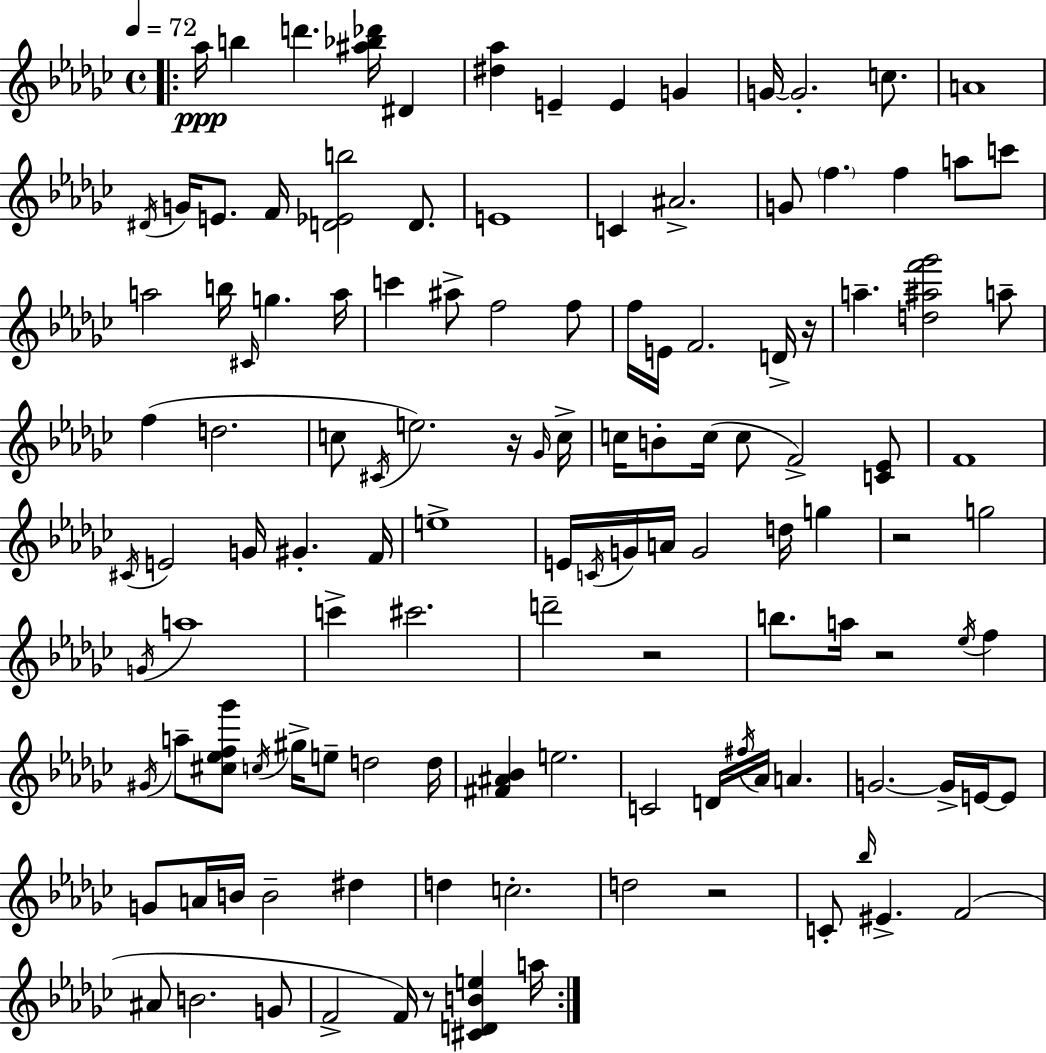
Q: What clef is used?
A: treble